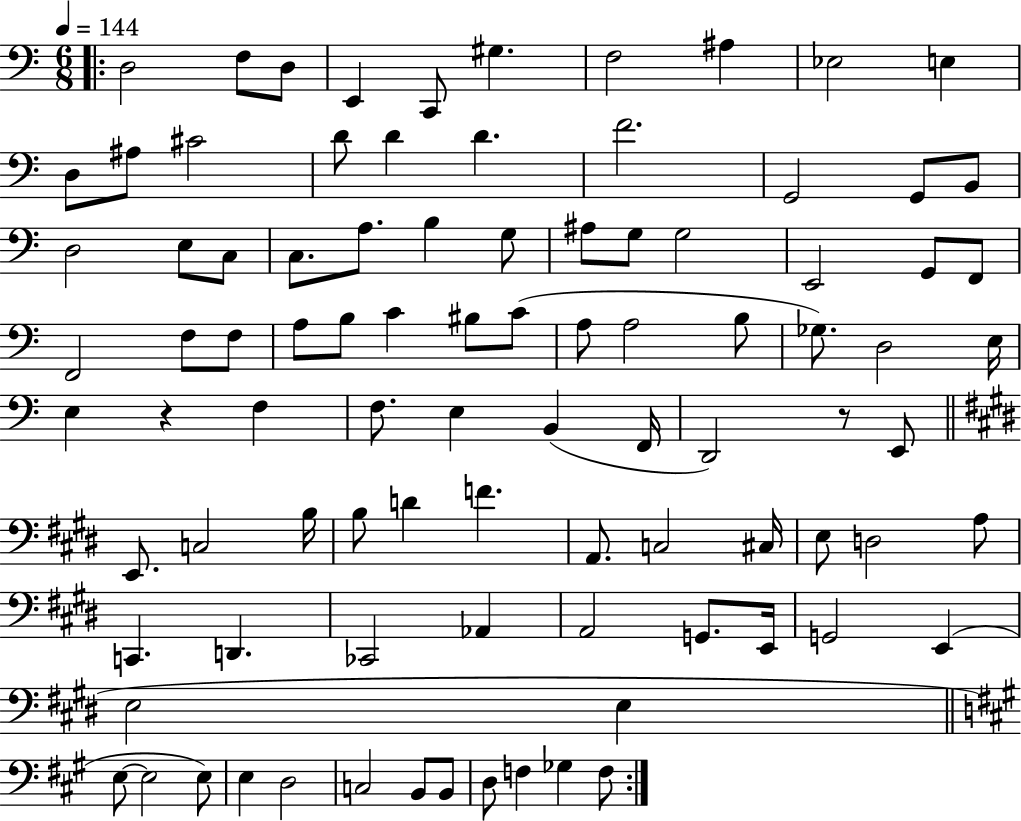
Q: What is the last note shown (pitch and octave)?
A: F3